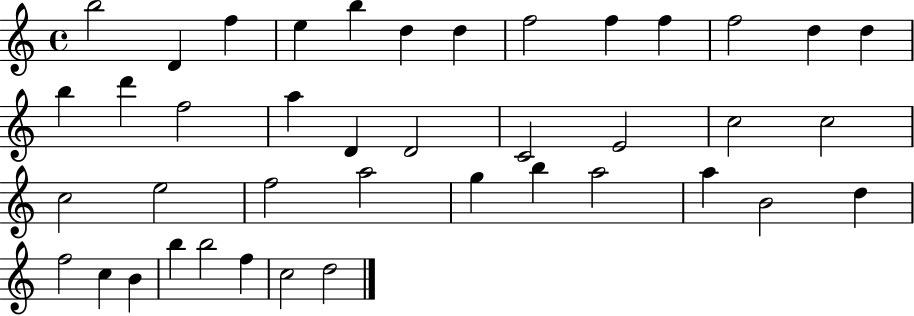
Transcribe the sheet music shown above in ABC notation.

X:1
T:
M:C
L:1/8
K:C
b4 D2 f2 | e2 b2 d2 d2 | f4 f2 f2 | f4 d2 d2 |
b2 d'2 f4 | a2 D2 D4 | C4 E4 | c4 c4 |
c4 e4 | f4 a4 | g2 b2 a4 | a2 B4 d2 |
f4 c2 B2 | b2 b4 f2 | c4 d4 |]